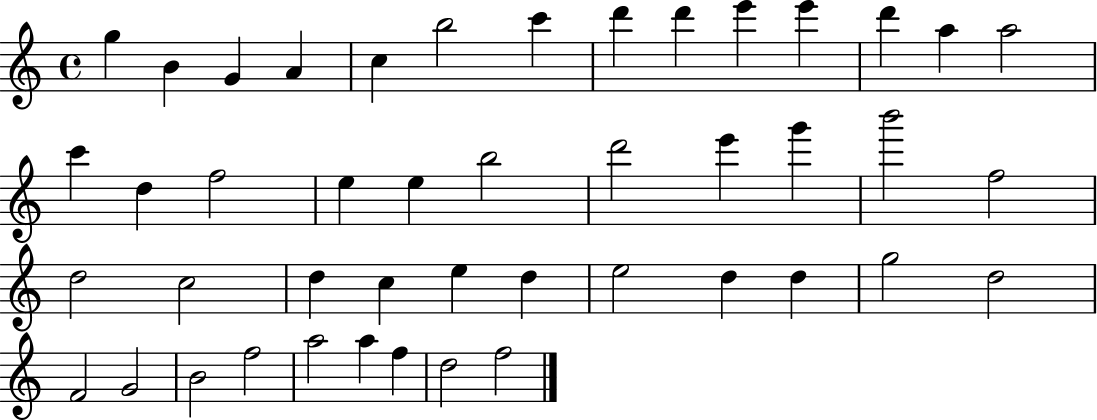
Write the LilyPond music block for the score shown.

{
  \clef treble
  \time 4/4
  \defaultTimeSignature
  \key c \major
  g''4 b'4 g'4 a'4 | c''4 b''2 c'''4 | d'''4 d'''4 e'''4 e'''4 | d'''4 a''4 a''2 | \break c'''4 d''4 f''2 | e''4 e''4 b''2 | d'''2 e'''4 g'''4 | b'''2 f''2 | \break d''2 c''2 | d''4 c''4 e''4 d''4 | e''2 d''4 d''4 | g''2 d''2 | \break f'2 g'2 | b'2 f''2 | a''2 a''4 f''4 | d''2 f''2 | \break \bar "|."
}